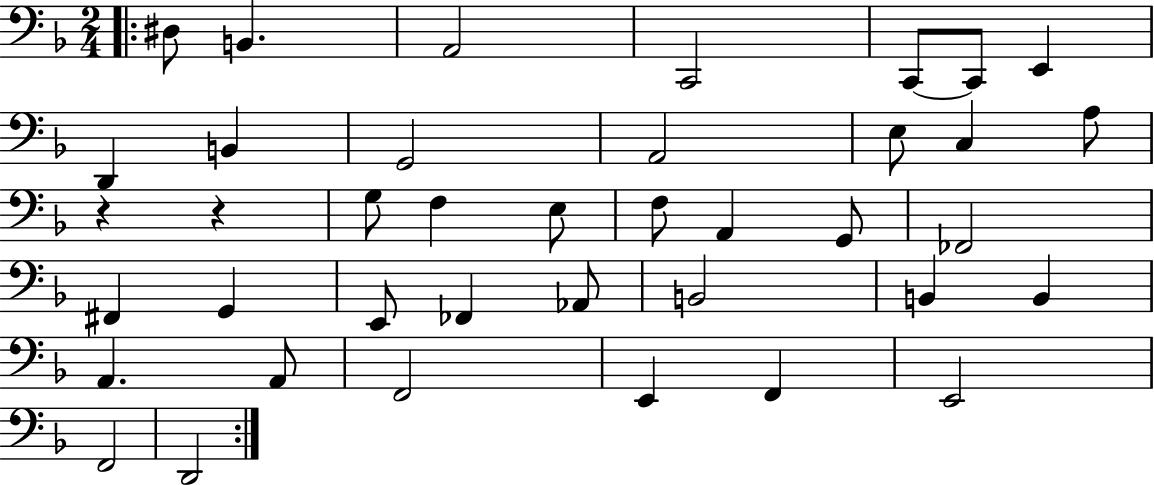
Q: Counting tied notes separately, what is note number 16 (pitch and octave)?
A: F3